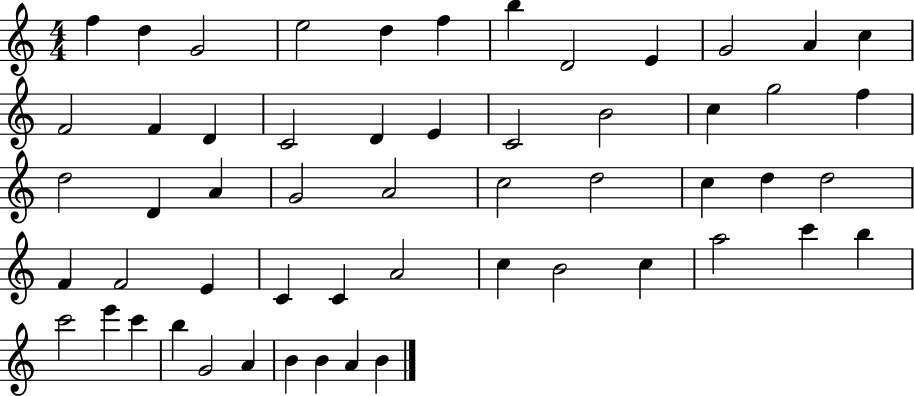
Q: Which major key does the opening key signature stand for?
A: C major